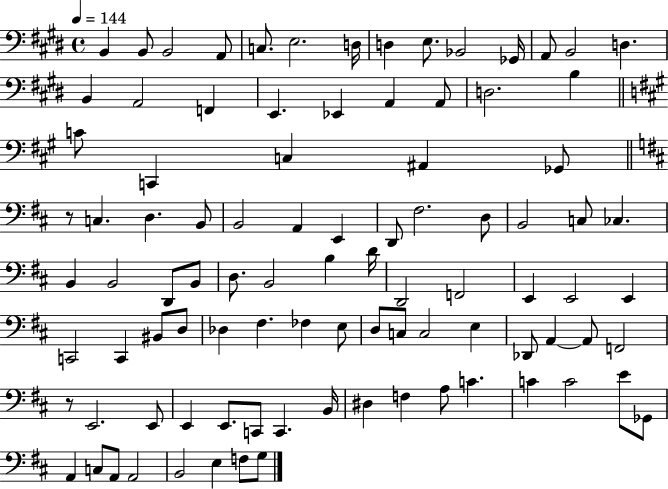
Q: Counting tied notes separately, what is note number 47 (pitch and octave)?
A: B3